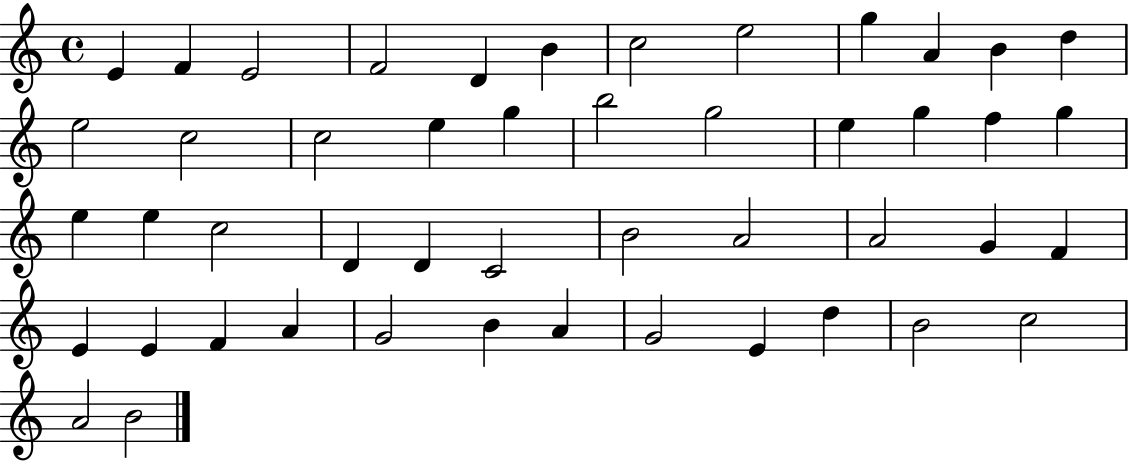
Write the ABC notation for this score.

X:1
T:
M:C
L:1/8
K:C
E2 F2 E4 | F4 D2 B2 | c4 e4 | g2 A2 B2 d2 |
e4 c4 | c4 e2 g2 | b4 g4 | e2 g2 f2 g2 |
e2 e2 c4 | D2 D2 C4 | B4 A4 | A4 G2 F2 |
E2 E2 F2 A2 | G4 B2 A2 | G4 E2 d2 | B4 c4 |
A4 B4 |]